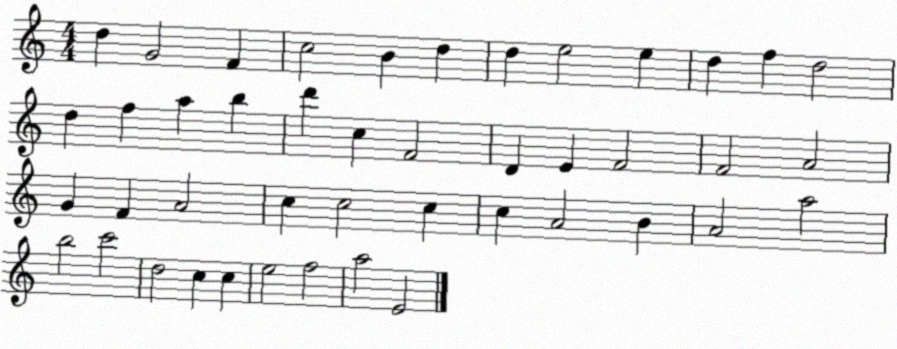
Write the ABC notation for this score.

X:1
T:
M:4/4
L:1/8
K:C
d2 G4 F2 | c4 B2 d2 | d2 e4 e2 | d2 f2 d4 |
d2 f2 a2 b2 | d'2 c2 F4 | D2 E2 F4 | F4 A4 |
G2 F2 A4 | c2 c4 c2 | c2 A4 B2 | A4 a4 |
b4 c'4 | d4 c2 c2 | e4 f4 | a4 E4 |]